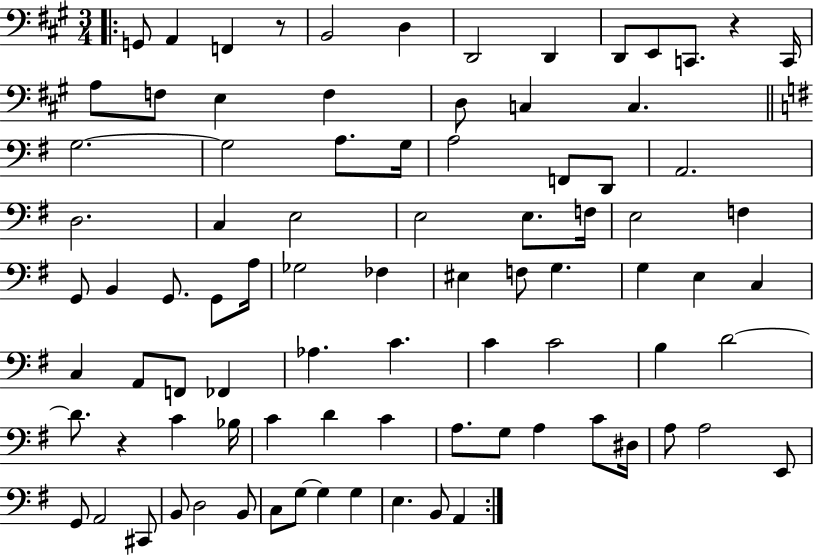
{
  \clef bass
  \numericTimeSignature
  \time 3/4
  \key a \major
  \repeat volta 2 { \bar ".|:" g,8 a,4 f,4 r8 | b,2 d4 | d,2 d,4 | d,8 e,8 c,8. r4 c,16 | \break a8 f8 e4 f4 | d8 c4 c4. | \bar "||" \break \key e \minor g2.~ | g2 a8. g16 | a2 f,8 d,8 | a,2. | \break d2. | c4 e2 | e2 e8. f16 | e2 f4 | \break g,8 b,4 g,8. g,8 a16 | ges2 fes4 | eis4 f8 g4. | g4 e4 c4 | \break c4 a,8 f,8 fes,4 | aes4. c'4. | c'4 c'2 | b4 d'2~ | \break d'8. r4 c'4 bes16 | c'4 d'4 c'4 | a8. g8 a4 c'8 dis16 | a8 a2 e,8 | \break g,8 a,2 cis,8 | b,8 d2 b,8 | c8 g8~ g4 g4 | e4. b,8 a,4 | \break }
}